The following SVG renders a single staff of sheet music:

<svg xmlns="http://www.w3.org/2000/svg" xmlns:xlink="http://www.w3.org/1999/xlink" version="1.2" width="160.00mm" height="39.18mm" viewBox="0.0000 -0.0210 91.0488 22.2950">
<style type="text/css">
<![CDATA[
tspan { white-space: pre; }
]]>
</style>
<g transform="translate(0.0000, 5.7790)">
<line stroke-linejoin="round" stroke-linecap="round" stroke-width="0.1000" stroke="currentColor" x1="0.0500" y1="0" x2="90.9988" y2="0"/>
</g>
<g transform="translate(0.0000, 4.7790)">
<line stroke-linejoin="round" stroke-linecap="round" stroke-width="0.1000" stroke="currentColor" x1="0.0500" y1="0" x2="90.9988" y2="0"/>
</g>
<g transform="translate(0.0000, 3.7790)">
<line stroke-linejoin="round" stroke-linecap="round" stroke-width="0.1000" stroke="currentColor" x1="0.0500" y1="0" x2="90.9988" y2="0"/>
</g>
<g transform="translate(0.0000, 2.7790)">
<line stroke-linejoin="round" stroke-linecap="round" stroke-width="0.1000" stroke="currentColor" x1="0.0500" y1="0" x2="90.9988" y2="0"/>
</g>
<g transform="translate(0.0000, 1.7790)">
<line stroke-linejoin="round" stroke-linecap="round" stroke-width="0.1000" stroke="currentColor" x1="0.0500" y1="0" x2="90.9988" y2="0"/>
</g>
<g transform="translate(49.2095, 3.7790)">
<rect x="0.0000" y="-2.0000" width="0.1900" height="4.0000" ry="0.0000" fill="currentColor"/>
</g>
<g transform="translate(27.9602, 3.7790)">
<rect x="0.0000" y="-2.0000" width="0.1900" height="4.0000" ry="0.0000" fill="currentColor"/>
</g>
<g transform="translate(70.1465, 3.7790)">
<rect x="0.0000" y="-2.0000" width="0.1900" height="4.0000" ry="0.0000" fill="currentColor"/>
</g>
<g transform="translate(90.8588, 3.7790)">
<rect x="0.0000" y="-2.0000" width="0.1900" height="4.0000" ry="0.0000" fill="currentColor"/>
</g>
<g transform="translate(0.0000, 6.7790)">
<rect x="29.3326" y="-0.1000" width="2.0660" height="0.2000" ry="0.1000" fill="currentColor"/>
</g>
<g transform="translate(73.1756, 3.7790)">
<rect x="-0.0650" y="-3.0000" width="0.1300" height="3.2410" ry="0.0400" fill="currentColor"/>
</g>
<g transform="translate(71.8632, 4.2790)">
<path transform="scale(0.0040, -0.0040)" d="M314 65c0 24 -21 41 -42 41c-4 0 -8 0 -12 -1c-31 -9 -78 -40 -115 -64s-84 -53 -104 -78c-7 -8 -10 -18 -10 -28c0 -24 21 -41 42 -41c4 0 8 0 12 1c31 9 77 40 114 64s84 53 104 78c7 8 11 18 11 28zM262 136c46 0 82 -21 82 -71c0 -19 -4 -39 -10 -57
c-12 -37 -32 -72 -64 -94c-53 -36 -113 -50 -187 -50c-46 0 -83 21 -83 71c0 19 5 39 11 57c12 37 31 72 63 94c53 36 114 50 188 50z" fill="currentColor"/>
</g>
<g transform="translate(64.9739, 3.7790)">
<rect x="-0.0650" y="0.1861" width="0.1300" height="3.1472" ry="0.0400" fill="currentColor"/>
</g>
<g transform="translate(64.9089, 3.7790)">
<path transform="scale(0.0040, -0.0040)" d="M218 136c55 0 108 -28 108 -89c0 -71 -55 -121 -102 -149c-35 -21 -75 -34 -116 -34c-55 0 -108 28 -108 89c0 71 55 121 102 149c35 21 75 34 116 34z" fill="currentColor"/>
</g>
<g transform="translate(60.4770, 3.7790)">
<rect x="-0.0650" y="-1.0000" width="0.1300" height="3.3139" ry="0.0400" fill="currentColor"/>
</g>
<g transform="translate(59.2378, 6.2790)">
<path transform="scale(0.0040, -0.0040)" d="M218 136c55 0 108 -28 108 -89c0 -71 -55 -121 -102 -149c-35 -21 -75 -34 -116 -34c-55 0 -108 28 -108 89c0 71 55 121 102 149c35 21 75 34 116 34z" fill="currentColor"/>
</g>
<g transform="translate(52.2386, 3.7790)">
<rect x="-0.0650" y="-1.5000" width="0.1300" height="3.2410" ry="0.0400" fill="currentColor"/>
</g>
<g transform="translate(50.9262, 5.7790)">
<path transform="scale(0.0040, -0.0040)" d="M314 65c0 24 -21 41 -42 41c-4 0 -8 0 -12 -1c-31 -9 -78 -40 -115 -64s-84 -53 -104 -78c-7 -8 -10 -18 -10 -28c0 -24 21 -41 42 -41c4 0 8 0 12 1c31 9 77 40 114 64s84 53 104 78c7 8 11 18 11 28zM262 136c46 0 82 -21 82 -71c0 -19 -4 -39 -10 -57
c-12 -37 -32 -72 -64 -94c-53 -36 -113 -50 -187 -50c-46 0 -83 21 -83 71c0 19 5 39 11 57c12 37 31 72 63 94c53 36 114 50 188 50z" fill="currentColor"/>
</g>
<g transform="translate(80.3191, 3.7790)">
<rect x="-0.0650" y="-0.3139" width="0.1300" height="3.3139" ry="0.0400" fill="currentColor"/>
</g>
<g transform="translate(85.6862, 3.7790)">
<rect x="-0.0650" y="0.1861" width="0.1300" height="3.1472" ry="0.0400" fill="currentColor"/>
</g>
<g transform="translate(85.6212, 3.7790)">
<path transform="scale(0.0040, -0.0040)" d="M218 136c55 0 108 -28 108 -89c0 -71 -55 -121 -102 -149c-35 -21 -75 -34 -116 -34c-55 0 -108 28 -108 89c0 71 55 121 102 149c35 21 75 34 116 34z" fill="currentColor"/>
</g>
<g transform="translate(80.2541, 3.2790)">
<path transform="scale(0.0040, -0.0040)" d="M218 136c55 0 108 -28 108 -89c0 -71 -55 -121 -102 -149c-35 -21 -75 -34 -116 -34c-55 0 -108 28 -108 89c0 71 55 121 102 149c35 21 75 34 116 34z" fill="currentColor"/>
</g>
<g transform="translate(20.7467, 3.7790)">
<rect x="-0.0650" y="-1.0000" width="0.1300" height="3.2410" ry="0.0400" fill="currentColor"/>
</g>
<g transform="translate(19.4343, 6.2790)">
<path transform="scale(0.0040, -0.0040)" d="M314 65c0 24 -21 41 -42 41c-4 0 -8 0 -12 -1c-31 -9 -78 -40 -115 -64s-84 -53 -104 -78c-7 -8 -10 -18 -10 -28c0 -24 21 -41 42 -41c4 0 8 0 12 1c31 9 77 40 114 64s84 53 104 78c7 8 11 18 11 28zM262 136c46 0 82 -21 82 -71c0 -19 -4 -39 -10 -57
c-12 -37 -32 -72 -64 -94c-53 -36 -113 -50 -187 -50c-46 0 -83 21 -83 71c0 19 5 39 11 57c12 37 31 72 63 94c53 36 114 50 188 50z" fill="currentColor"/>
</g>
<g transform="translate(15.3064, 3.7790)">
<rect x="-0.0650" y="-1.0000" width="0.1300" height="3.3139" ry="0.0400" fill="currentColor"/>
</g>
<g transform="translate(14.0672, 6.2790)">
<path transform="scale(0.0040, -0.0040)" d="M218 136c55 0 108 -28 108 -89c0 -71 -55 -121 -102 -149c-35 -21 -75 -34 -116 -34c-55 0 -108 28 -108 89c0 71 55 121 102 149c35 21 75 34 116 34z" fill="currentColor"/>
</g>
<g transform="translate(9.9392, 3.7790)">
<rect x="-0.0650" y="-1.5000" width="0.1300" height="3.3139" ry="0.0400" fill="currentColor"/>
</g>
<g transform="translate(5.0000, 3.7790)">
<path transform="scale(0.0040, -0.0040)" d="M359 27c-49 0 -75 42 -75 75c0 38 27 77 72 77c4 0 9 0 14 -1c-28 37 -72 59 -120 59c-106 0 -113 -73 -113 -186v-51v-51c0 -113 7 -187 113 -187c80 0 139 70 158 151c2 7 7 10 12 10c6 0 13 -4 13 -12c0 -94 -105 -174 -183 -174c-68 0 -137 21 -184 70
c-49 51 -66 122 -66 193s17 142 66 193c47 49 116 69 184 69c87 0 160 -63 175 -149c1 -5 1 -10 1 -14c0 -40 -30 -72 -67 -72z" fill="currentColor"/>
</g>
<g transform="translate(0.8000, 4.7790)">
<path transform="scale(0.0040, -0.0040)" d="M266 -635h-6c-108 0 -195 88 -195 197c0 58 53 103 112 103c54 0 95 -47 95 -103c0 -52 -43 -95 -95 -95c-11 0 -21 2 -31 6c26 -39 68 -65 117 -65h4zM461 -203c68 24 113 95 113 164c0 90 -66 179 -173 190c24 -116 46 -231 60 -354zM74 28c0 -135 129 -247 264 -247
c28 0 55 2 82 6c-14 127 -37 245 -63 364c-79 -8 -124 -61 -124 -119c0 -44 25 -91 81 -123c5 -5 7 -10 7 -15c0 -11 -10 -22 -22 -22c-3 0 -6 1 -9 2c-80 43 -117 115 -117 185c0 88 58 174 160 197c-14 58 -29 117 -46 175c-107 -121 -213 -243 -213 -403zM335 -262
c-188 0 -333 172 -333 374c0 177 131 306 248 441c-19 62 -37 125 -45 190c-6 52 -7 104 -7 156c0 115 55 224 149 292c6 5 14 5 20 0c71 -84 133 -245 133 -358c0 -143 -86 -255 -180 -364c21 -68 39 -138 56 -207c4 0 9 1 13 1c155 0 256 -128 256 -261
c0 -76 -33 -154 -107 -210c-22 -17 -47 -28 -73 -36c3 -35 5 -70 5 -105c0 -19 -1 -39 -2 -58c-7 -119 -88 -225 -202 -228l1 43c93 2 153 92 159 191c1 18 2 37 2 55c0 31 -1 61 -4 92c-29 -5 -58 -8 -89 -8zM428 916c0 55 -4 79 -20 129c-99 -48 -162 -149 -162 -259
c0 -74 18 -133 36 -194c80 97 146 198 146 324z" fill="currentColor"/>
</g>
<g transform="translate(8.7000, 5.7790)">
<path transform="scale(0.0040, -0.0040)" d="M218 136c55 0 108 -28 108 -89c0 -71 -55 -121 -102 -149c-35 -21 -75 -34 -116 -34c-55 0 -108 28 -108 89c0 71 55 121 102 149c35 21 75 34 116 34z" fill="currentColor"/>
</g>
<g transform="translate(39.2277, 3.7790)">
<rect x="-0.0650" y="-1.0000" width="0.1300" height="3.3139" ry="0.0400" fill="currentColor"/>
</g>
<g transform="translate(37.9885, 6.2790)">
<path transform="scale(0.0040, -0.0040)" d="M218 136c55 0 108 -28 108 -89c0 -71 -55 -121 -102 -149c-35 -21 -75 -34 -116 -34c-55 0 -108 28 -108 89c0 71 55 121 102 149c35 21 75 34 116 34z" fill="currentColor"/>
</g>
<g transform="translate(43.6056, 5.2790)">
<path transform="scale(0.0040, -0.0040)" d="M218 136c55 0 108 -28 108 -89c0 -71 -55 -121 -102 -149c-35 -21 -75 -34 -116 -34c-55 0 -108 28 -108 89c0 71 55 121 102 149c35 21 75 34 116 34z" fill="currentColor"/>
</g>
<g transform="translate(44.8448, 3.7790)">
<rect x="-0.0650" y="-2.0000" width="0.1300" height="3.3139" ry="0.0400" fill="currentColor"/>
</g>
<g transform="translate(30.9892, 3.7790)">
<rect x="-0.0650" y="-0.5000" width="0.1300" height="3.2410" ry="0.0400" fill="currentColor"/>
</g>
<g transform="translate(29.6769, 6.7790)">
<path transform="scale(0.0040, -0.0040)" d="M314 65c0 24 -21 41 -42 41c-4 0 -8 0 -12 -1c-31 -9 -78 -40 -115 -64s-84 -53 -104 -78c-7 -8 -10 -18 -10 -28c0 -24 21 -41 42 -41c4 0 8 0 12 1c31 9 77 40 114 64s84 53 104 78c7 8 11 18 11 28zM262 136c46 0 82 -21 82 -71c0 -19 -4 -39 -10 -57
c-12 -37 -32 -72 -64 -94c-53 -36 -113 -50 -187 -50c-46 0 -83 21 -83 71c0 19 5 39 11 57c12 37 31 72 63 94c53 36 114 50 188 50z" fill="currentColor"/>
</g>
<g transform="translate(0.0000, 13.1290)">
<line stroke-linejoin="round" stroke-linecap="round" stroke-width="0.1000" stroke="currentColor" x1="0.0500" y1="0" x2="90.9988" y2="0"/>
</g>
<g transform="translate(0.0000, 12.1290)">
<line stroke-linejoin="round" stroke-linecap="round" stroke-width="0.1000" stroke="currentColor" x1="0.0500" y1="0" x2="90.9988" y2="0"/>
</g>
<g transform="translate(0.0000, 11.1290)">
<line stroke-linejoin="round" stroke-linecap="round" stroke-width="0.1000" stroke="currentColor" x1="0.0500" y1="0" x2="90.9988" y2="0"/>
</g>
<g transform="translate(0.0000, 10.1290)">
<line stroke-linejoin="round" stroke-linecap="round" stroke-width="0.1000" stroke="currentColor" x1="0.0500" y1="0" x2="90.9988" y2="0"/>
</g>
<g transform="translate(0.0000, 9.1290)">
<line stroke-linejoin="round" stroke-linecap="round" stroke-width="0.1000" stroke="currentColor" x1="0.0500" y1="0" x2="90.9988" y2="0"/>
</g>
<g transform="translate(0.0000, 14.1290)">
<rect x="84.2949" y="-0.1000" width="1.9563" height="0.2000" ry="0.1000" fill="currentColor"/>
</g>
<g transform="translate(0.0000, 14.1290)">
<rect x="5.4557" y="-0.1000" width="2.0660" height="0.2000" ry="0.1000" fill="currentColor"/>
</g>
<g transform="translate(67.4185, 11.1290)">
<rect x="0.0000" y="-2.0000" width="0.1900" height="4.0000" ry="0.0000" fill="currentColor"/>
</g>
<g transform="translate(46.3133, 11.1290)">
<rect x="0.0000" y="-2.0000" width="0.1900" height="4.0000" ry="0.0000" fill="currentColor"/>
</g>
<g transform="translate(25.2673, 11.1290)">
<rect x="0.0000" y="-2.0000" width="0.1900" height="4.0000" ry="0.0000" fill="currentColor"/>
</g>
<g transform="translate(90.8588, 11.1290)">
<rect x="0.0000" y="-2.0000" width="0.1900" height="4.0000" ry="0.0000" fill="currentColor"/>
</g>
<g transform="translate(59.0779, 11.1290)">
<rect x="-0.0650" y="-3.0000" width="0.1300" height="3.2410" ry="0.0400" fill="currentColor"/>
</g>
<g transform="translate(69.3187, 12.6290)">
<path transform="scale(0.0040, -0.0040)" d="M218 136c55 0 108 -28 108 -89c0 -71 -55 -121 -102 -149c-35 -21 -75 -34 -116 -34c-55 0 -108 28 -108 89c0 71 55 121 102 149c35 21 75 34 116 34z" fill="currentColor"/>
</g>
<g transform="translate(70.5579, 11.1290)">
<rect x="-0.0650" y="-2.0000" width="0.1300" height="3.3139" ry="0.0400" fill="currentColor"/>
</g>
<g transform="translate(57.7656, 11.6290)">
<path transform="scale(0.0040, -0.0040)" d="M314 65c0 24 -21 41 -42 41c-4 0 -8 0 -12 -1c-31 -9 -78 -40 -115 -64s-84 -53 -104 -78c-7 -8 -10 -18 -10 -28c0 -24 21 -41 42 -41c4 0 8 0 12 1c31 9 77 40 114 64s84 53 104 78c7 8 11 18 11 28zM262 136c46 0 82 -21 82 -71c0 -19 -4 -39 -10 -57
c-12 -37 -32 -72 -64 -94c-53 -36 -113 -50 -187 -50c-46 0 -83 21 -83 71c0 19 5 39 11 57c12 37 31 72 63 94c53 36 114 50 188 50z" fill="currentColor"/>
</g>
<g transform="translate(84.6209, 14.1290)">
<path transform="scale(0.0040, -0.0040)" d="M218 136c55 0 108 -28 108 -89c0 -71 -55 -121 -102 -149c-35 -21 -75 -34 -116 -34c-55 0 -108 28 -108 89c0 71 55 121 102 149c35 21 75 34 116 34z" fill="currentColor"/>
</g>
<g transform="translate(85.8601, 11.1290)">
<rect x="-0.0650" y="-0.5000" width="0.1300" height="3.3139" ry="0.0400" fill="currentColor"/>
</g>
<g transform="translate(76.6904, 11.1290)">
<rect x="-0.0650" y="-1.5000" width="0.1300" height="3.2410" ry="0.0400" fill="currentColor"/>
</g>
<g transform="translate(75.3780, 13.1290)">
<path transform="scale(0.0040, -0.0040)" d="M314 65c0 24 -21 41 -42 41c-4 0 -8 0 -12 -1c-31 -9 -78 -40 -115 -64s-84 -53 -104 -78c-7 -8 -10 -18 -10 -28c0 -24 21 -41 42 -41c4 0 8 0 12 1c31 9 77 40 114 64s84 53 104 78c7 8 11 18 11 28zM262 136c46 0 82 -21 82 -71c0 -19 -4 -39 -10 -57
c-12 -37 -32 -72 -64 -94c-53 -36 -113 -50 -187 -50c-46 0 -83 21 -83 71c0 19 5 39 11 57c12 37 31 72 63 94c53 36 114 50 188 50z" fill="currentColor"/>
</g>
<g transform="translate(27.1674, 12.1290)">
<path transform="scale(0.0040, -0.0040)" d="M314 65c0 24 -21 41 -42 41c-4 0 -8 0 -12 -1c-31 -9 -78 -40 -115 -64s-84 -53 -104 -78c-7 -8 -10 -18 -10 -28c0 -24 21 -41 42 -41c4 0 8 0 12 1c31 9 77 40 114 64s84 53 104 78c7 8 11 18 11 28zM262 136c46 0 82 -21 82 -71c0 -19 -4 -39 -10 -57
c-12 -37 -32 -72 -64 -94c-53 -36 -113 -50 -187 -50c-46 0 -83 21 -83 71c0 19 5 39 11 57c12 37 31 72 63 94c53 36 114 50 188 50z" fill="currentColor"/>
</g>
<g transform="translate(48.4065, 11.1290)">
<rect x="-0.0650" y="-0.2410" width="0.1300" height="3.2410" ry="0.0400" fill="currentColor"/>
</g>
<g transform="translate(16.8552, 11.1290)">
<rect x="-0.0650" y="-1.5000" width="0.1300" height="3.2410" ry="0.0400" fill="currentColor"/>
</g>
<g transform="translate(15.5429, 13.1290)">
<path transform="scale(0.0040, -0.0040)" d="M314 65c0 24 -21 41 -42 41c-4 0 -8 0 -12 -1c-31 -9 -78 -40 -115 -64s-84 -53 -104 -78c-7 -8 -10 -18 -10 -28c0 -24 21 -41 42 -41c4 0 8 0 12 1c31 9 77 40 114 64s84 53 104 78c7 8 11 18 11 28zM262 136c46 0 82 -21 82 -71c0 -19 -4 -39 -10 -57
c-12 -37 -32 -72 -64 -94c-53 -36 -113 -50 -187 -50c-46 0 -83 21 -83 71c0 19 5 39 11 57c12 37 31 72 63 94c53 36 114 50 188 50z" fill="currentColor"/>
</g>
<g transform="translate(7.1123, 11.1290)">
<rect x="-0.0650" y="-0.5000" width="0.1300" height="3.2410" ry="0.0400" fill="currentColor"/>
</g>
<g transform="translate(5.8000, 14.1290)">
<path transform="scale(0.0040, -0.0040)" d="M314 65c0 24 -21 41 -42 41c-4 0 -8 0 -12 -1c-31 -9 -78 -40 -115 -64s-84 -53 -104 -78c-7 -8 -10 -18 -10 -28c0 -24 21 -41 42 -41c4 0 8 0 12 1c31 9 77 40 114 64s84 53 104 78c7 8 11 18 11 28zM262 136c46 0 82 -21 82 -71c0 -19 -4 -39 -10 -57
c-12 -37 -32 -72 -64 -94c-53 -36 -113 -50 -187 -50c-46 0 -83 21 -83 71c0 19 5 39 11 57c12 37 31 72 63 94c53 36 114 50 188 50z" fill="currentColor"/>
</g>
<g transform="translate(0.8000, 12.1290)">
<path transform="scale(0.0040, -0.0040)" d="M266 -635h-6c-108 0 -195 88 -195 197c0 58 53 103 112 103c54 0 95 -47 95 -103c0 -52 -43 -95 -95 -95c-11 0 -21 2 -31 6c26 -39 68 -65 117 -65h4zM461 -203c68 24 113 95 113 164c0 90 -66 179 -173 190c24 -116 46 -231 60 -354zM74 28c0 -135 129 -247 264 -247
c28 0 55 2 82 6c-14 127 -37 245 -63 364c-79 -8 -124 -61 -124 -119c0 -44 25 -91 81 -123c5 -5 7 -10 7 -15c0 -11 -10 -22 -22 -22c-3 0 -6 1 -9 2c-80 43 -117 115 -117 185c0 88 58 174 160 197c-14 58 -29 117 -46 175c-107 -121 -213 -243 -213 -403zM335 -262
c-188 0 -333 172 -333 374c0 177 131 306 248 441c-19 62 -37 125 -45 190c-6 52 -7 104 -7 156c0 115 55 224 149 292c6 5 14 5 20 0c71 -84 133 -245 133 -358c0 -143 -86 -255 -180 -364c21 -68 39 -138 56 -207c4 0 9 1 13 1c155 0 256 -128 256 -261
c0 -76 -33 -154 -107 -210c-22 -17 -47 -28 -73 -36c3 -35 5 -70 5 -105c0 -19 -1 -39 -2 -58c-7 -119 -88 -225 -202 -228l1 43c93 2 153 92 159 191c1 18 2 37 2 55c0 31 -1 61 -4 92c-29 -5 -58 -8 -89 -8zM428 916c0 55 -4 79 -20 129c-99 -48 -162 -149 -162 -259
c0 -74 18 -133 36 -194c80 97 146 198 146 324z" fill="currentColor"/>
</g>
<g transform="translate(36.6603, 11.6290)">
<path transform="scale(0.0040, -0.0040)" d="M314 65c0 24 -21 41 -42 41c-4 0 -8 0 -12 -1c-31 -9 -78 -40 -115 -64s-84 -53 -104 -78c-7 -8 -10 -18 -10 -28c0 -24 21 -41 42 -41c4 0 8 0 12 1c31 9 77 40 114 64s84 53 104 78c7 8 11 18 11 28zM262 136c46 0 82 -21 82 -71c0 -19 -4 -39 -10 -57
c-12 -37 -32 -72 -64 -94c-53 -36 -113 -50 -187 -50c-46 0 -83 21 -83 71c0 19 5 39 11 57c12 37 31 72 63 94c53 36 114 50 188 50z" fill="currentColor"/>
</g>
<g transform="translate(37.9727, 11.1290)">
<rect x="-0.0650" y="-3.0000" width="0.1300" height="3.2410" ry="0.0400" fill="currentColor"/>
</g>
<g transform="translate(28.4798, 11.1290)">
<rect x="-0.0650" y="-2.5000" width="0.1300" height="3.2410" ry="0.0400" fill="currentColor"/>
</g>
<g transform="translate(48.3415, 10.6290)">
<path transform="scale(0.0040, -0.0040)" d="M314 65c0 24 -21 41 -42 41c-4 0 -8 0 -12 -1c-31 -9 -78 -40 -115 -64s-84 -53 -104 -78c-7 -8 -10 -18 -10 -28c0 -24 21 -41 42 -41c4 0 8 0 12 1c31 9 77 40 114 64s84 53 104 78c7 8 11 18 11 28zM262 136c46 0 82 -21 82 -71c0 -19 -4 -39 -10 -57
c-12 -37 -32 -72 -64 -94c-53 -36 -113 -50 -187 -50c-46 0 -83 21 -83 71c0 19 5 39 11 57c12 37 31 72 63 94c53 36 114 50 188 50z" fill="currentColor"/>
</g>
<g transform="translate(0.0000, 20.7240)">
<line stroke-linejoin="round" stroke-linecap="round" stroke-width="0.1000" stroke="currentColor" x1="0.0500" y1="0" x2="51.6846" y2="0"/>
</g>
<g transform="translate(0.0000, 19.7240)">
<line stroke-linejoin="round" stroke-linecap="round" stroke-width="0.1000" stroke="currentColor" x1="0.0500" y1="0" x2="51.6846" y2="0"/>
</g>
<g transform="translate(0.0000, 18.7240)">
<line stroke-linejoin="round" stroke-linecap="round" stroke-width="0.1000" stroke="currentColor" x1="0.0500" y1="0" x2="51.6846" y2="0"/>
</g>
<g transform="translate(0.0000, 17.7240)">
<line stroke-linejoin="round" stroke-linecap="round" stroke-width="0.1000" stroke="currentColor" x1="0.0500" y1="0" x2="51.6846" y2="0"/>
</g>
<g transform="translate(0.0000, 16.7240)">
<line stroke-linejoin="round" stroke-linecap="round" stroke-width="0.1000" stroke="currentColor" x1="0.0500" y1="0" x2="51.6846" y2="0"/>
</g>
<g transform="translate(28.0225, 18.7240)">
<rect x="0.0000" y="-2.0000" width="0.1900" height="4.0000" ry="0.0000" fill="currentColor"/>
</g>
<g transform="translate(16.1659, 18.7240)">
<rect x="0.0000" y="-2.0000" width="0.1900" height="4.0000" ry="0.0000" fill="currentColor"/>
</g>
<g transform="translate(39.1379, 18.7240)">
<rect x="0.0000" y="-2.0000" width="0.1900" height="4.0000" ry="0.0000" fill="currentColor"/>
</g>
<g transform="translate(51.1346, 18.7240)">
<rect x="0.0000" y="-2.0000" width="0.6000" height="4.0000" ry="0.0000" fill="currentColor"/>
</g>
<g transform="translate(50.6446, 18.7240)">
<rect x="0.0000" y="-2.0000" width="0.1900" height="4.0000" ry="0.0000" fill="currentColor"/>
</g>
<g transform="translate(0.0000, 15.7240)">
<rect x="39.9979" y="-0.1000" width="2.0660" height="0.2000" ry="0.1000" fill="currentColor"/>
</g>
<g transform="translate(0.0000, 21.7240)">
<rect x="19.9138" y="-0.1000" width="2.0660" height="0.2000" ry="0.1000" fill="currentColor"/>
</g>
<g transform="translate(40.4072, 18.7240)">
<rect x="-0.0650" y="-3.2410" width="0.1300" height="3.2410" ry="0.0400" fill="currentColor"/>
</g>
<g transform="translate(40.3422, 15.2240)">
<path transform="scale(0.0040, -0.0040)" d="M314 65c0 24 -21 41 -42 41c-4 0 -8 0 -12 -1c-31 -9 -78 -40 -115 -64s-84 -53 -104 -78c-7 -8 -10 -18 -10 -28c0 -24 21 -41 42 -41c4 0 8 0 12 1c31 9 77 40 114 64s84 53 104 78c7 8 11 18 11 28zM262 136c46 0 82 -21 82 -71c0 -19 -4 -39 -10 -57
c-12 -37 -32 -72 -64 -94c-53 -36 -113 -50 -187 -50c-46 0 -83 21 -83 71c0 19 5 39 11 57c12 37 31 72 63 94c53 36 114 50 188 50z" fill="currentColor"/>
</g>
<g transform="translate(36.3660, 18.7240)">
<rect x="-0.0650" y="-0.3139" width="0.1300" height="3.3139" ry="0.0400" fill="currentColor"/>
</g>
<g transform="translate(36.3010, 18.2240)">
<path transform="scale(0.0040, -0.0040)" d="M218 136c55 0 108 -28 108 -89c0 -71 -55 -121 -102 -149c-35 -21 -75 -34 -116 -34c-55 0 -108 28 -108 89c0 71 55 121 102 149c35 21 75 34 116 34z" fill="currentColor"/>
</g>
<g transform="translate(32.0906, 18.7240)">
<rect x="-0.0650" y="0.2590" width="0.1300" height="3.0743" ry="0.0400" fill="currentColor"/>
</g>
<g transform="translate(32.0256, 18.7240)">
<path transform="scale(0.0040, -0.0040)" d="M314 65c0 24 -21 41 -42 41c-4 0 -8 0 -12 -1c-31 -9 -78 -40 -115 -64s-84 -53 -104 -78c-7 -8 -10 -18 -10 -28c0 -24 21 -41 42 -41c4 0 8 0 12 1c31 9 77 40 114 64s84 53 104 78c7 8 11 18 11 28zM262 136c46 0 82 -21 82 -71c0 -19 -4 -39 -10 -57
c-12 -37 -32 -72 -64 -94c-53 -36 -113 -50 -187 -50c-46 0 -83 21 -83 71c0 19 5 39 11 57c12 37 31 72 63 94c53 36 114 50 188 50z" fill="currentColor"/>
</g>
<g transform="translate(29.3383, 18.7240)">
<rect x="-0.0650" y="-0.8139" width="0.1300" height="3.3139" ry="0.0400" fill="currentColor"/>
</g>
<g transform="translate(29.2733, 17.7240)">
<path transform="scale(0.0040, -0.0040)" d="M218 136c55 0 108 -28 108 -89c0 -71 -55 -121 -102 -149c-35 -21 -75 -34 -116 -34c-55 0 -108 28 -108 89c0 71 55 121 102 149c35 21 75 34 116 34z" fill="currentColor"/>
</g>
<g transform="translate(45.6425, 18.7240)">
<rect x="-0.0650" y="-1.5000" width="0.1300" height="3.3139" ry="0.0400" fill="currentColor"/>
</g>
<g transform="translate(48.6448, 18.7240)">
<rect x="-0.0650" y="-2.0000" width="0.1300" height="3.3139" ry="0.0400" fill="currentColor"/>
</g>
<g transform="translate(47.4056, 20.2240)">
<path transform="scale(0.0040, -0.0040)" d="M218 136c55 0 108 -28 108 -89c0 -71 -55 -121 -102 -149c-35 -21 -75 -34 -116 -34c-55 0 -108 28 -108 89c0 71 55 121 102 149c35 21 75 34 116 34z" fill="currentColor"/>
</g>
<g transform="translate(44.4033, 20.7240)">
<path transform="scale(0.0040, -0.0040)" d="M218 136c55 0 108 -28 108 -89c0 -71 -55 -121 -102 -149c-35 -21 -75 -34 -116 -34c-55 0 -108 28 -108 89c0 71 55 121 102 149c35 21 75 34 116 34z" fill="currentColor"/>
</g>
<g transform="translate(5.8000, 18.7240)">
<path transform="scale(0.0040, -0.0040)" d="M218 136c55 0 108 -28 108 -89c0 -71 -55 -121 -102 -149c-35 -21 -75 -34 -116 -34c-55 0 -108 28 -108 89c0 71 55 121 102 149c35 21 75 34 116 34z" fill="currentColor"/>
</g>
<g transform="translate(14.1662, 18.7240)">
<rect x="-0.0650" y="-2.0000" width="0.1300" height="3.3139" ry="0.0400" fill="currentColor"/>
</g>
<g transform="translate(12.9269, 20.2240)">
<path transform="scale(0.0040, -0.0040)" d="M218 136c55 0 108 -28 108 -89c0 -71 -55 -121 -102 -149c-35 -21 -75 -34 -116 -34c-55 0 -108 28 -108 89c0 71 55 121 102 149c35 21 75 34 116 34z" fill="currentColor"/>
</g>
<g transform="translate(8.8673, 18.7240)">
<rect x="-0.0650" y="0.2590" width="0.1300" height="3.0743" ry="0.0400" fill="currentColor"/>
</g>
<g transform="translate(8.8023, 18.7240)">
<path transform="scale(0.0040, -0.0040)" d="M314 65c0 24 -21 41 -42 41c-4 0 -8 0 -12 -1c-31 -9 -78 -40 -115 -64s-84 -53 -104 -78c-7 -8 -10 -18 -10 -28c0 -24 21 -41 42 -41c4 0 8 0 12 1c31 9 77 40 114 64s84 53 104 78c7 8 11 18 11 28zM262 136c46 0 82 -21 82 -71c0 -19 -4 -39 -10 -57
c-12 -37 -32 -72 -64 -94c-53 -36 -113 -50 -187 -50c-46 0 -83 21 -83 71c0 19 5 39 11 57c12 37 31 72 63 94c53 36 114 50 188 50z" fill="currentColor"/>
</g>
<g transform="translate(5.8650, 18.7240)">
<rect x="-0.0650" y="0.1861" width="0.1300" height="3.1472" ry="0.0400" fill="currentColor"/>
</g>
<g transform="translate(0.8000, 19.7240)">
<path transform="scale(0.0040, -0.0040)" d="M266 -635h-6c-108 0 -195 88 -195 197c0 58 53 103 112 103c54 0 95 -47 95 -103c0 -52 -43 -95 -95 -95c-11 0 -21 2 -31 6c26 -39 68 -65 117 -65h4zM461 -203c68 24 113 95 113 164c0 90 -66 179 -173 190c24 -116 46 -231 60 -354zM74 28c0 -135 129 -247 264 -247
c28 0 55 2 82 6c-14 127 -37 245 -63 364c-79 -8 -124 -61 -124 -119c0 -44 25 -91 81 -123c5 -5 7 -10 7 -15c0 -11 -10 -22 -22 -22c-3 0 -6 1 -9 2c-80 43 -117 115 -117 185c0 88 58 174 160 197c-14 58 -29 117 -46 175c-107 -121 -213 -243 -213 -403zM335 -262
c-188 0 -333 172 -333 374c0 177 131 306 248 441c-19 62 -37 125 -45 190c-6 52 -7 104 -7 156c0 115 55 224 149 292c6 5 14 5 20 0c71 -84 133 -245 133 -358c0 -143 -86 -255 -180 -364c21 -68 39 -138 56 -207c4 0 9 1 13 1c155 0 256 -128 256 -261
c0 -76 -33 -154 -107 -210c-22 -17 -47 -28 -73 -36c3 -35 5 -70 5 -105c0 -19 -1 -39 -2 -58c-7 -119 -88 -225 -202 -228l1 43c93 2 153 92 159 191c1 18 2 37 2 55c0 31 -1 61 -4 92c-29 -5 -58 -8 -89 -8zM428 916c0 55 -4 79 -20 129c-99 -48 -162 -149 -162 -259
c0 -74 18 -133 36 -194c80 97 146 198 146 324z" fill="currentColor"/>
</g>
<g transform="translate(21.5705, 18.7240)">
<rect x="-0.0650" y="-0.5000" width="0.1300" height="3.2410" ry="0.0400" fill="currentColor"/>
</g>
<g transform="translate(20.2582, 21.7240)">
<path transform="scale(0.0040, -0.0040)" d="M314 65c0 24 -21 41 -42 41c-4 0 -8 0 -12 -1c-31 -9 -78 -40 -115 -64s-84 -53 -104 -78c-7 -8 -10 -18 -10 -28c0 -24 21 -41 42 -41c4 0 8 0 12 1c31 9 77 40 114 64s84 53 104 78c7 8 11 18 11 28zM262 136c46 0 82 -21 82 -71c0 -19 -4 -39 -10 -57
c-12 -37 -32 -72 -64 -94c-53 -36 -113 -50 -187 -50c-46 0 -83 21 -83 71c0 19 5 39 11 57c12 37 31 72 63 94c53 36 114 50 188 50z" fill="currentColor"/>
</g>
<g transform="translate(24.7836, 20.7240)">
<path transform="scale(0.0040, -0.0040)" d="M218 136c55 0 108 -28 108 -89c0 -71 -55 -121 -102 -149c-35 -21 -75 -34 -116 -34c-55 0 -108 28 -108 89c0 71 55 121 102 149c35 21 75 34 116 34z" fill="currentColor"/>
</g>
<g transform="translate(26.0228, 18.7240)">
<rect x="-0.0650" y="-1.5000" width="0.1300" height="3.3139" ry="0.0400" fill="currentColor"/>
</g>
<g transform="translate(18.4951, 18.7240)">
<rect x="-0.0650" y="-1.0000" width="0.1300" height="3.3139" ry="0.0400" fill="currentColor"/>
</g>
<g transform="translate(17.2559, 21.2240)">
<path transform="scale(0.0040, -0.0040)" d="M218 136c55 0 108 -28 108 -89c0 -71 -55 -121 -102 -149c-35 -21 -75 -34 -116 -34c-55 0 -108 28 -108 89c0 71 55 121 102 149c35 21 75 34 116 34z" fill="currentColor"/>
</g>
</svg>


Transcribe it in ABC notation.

X:1
T:
M:C
L:1/8
K:C
E2 D2 D4 | C4 D2 F2 | E4 D2 B2 | A4 c2 B2 |
C4 E4 | G4 A4 | c4 A4 | F2 E4 C2 |
B2 B4 F2 | D2 C4 E2 | d2 B4 c2 | b4 E2 F2 |]